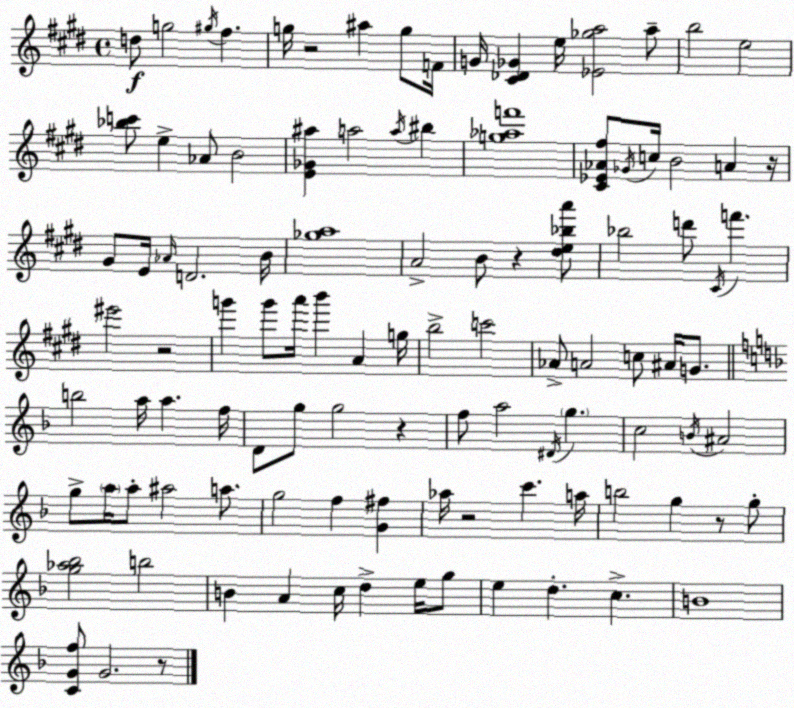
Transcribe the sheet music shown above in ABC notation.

X:1
T:
M:C
L:1/8
K:E
!f!=d =g4 {/^g/2} f3 | =g/2 z4 ^a2 =g =F/2 | =G/2 [C_D_G]2 e/2 [_E_ga]4 !tenuto!a | b4 e4 |
[_b=c'] !accent!e2 _A =B4 | [E_G^a]2 =a4 {/=a/2} ^b2 | [=g_a=f']8 | [C_E_Af] {/_G/2} =c/2 B4 =A2 z/2 |
G E/2 {_A/2} =D6 B/2 | [_ga]8 | !accent!A4 B z2 [de_ba'] | _b4 =d' {/C/2} =f'3 |
^e'4 z4 | =g'2 =g' a'/2 b'2 A2 =g/2 | !accent!b4 =c'4 | !accent!_A =A4 =c ^A/2 =G3/2 ||
K:F
=b4 a/2 a3 f/2 | D g g4 z2 | f a4 {/^D/2} g3 | c4 {/=B/2} ^A4 |
!accent!g a/2 .a ^a4 =a3/2 | g4 f2 [G^f]2 | _a/2 z4 c'3 =a/2 | =b4 g2 z .g |
[g_ab]4 =b4 | =B2 A2 c/2 !accent!d2 e/2 g | e2 .d3 !accent!c3 | =B8 |
[CGf] G6 z |]